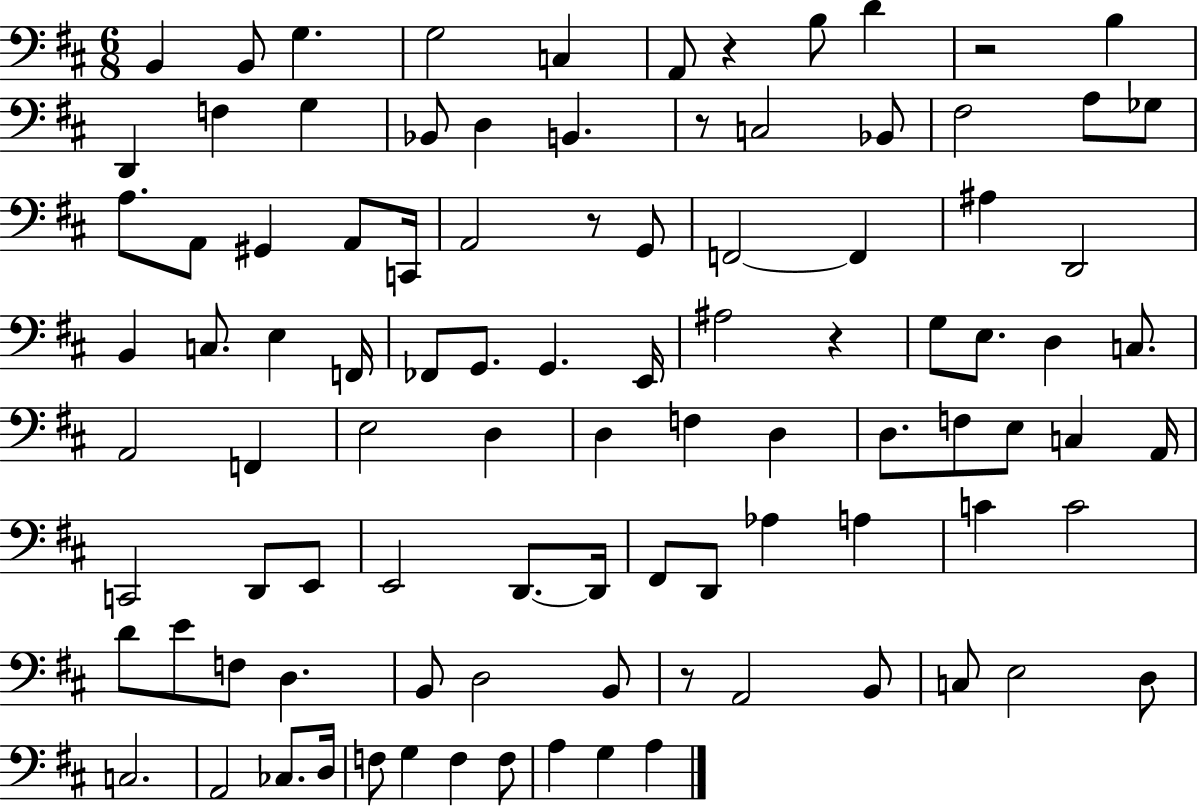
{
  \clef bass
  \numericTimeSignature
  \time 6/8
  \key d \major
  b,4 b,8 g4. | g2 c4 | a,8 r4 b8 d'4 | r2 b4 | \break d,4 f4 g4 | bes,8 d4 b,4. | r8 c2 bes,8 | fis2 a8 ges8 | \break a8. a,8 gis,4 a,8 c,16 | a,2 r8 g,8 | f,2~ f,4 | ais4 d,2 | \break b,4 c8. e4 f,16 | fes,8 g,8. g,4. e,16 | ais2 r4 | g8 e8. d4 c8. | \break a,2 f,4 | e2 d4 | d4 f4 d4 | d8. f8 e8 c4 a,16 | \break c,2 d,8 e,8 | e,2 d,8.~ d,16 | fis,8 d,8 aes4 a4 | c'4 c'2 | \break d'8 e'8 f8 d4. | b,8 d2 b,8 | r8 a,2 b,8 | c8 e2 d8 | \break c2. | a,2 ces8. d16 | f8 g4 f4 f8 | a4 g4 a4 | \break \bar "|."
}